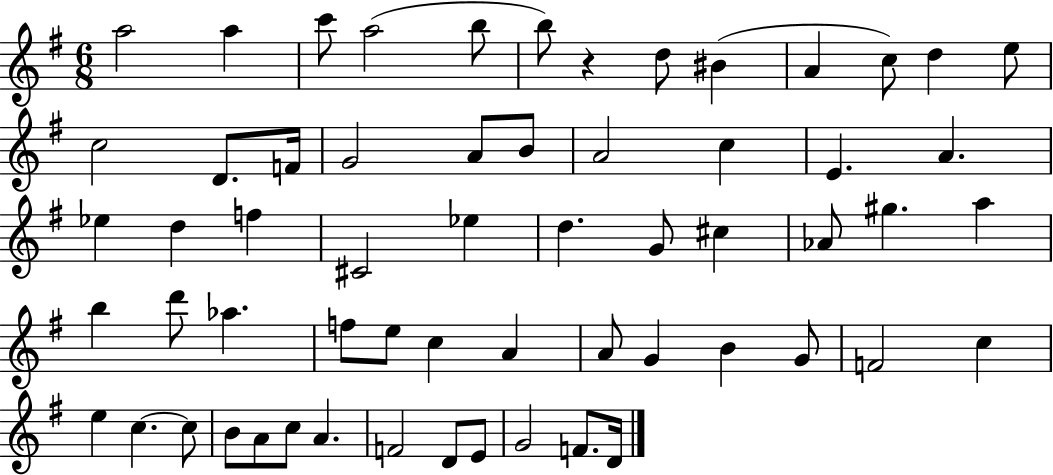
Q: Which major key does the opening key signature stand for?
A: G major